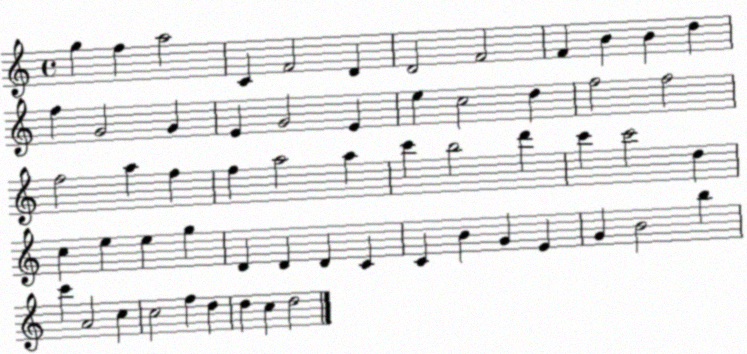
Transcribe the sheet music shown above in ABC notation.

X:1
T:
M:C
L:1/8
K:C
g2 f2 a4 | C2 F4 D2 | D4 F4 | F2 B2 B2 d2 |
f2 G4 G2 | E2 G4 E2 | e2 c4 d2 | f4 f4 |
f4 a2 f2 | f2 a4 a2 | c'2 b4 d'2 | c'2 c'4 d2 |
c2 e2 e2 g2 | D2 D2 D2 C2 | C2 B2 G2 E2 | G2 B4 b2 |
c'2 A4 c2 | c4 f2 d2 | d2 c2 d4 |]